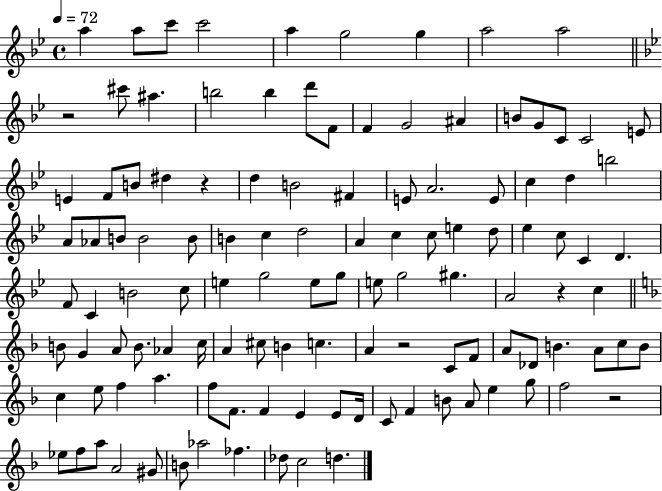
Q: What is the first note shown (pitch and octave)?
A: A5